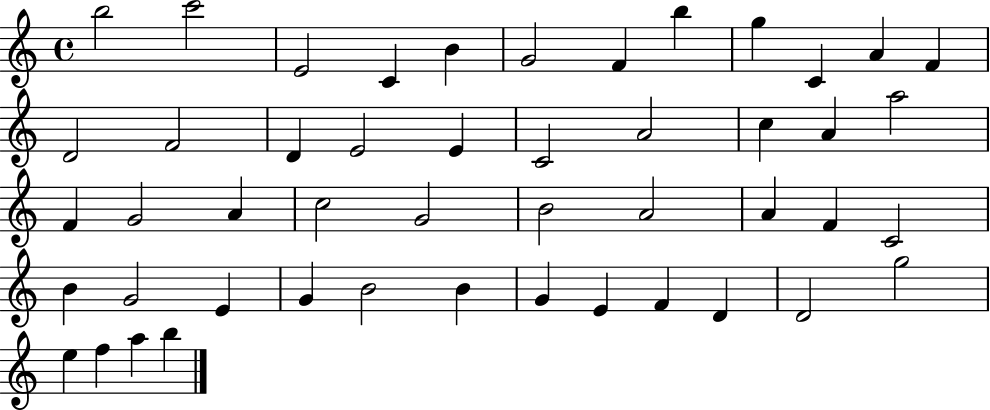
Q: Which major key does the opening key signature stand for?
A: C major